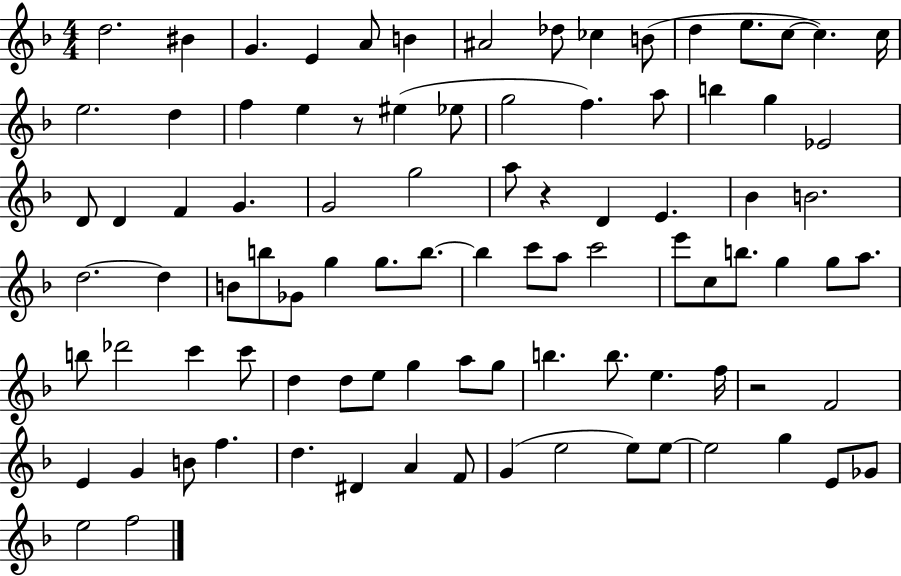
D5/h. B#4/q G4/q. E4/q A4/e B4/q A#4/h Db5/e Cb5/q B4/e D5/q E5/e. C5/e C5/q. C5/s E5/h. D5/q F5/q E5/q R/e E#5/q Eb5/e G5/h F5/q. A5/e B5/q G5/q Eb4/h D4/e D4/q F4/q G4/q. G4/h G5/h A5/e R/q D4/q E4/q. Bb4/q B4/h. D5/h. D5/q B4/e B5/e Gb4/e G5/q G5/e. B5/e. B5/q C6/e A5/e C6/h E6/e C5/e B5/e. G5/q G5/e A5/e. B5/e Db6/h C6/q C6/e D5/q D5/e E5/e G5/q A5/e G5/e B5/q. B5/e. E5/q. F5/s R/h F4/h E4/q G4/q B4/e F5/q. D5/q. D#4/q A4/q F4/e G4/q E5/h E5/e E5/e E5/h G5/q E4/e Gb4/e E5/h F5/h